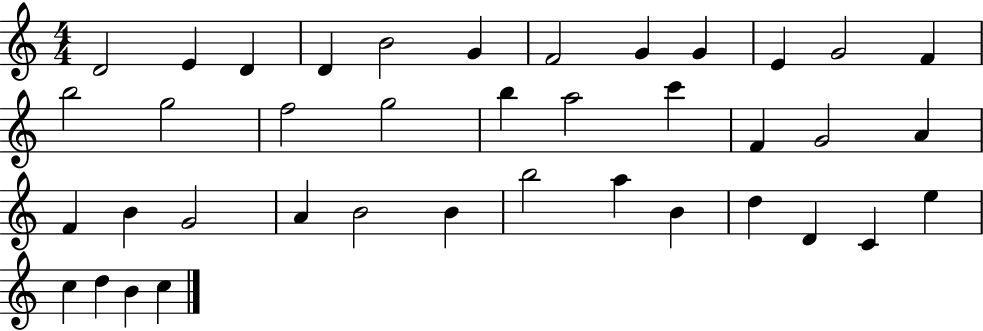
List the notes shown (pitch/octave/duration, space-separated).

D4/h E4/q D4/q D4/q B4/h G4/q F4/h G4/q G4/q E4/q G4/h F4/q B5/h G5/h F5/h G5/h B5/q A5/h C6/q F4/q G4/h A4/q F4/q B4/q G4/h A4/q B4/h B4/q B5/h A5/q B4/q D5/q D4/q C4/q E5/q C5/q D5/q B4/q C5/q